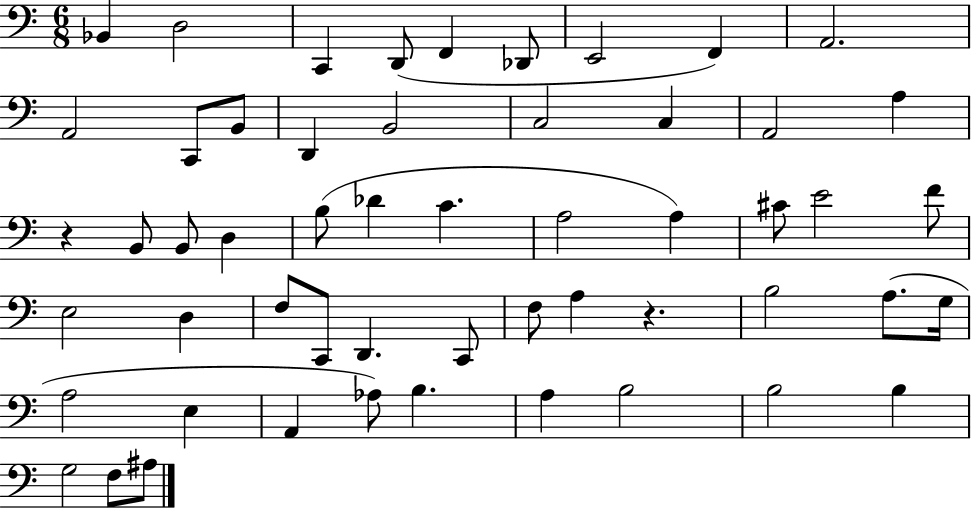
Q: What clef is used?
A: bass